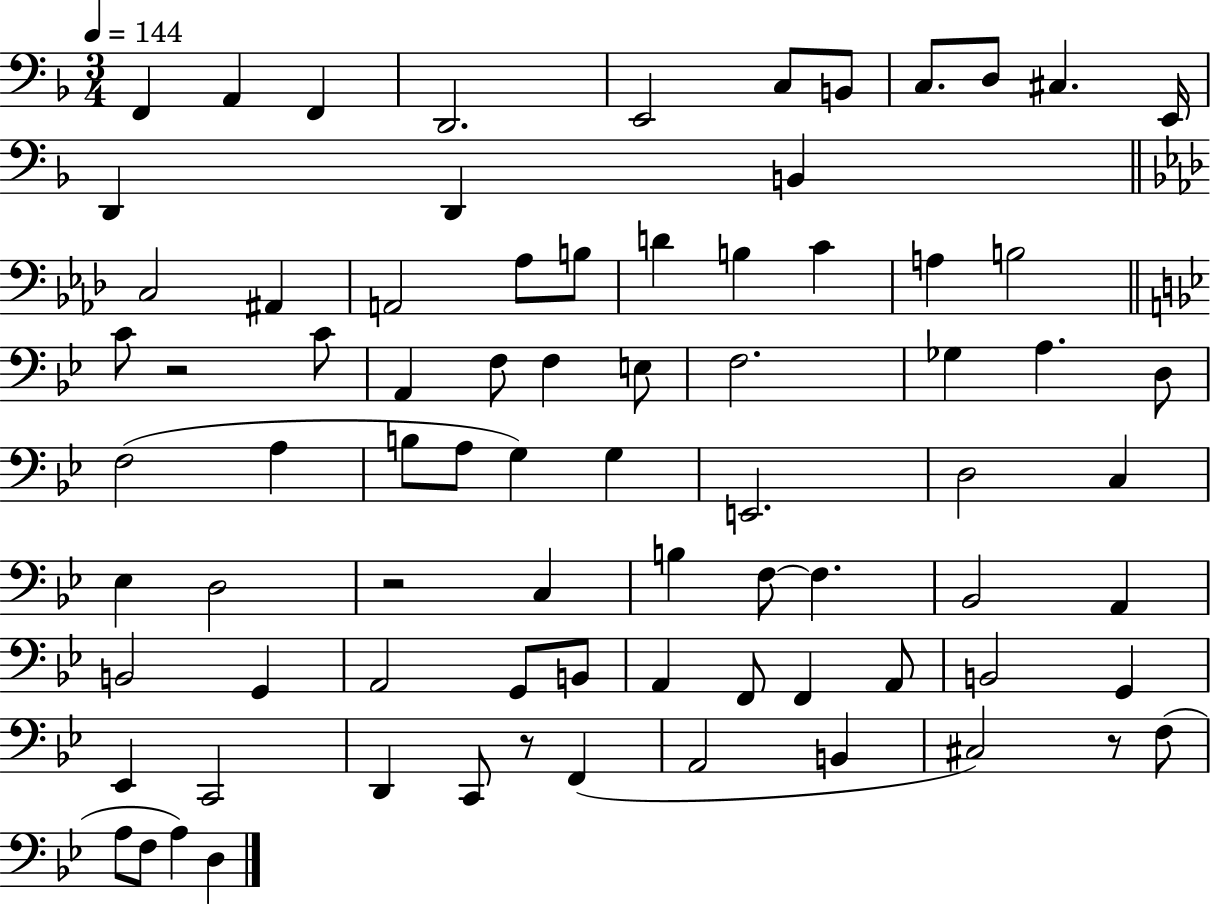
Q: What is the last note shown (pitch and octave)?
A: D3